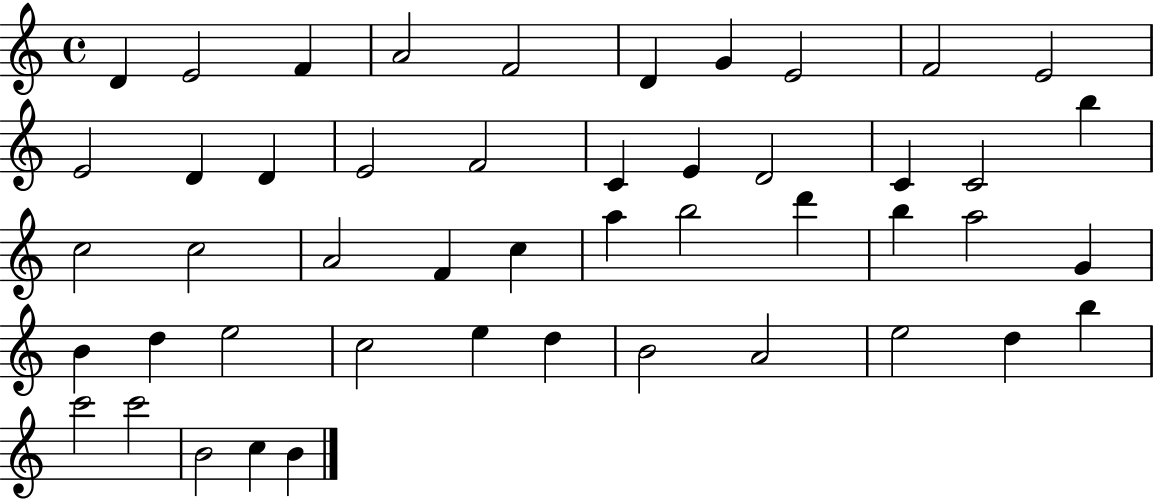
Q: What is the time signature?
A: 4/4